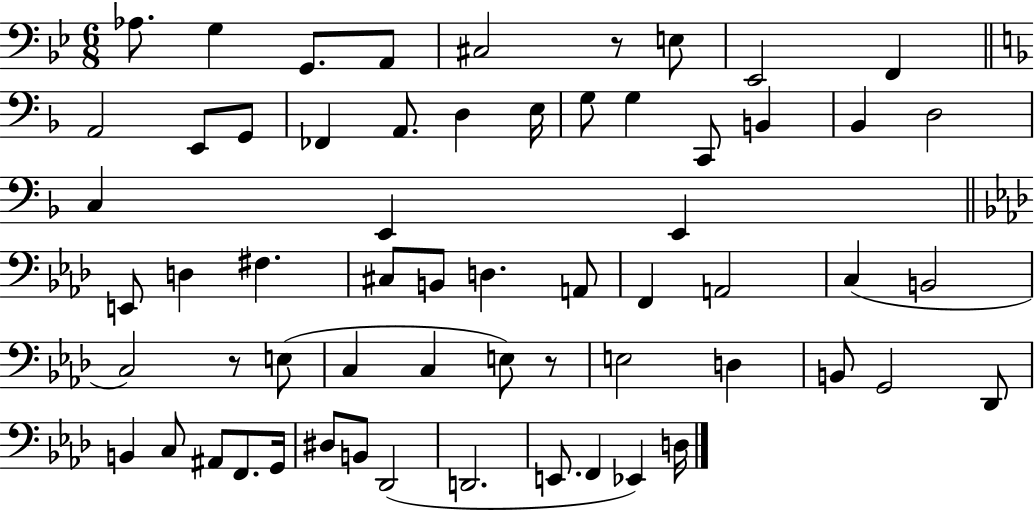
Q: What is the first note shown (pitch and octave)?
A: Ab3